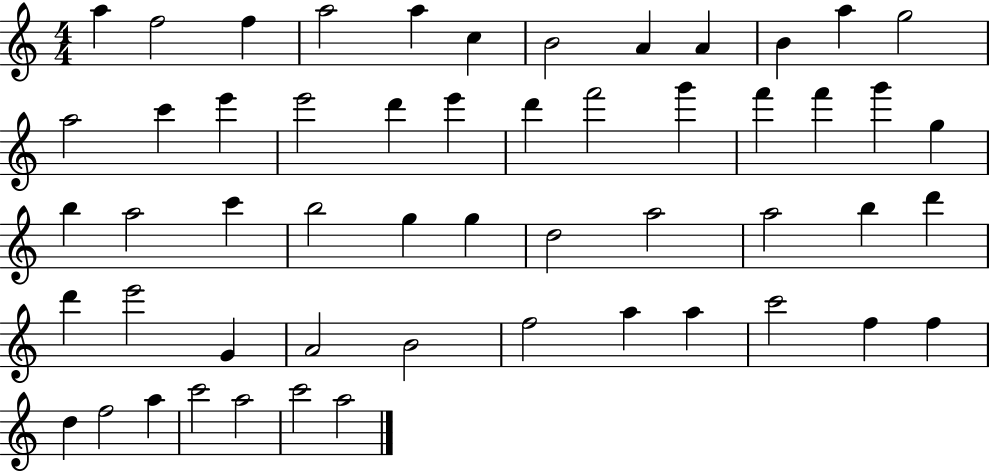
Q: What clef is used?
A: treble